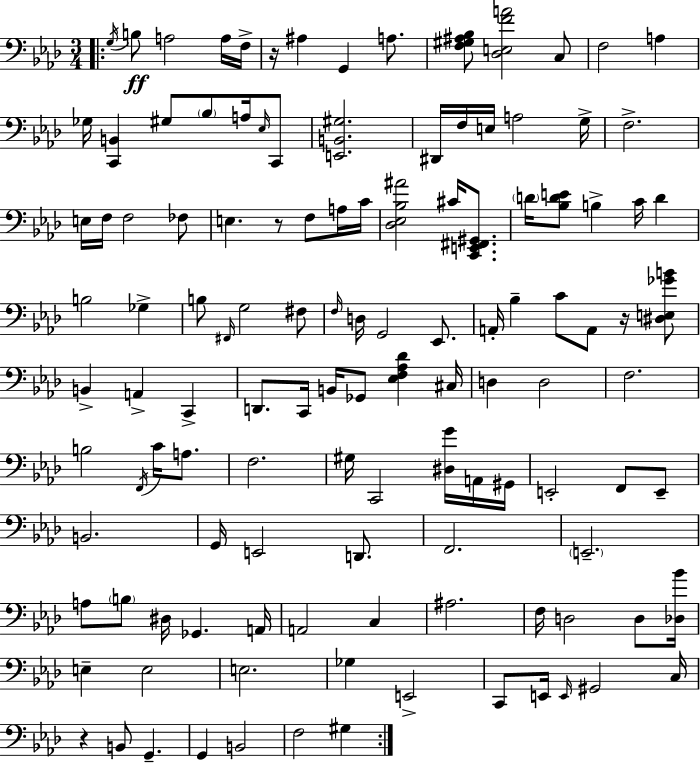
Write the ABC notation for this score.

X:1
T:
M:3/4
L:1/8
K:Fm clef=bass
|: {/G,/2} !ff!=B, =A,4 =A,/2 !accent!F,/2 | z/2 ^A,2 G,,2 =A,3/2 | [F,^G,^A,B,] [D,=E,F=A]4 C, | F,4 =A,2 |
_G,/2 [C,,=B,,]2 ^G, _B, =A,/2 {E,/2} C,, | [=E,,=B,,^G,]6 | ^D,,/2 F,/2 =E,/2 =A,4 !accent!G,/2 | !accent!F,6 |
=E,/2 F,/2 F,4 _F, | =E,3 z F, =A,/2 C/2 | [D,E,B,^A]4 ^C/2 [=C,,=E,,^F,,^G,,]3/2 | =D/2 [B,=D=E] !accent!=B,2 C/2 =D2 |
=B,4 !accent!_G,2 | =B, {^F,,/2} G,4 ^F, | {F,/2} =D,/2 G,,4 E,,3/2 | .=A,,/2 !tenuto!B,2 C =A,, z/2 [^D,=E,_G=B] |
!accent!=B,,2 !accent!=A,,2 !accent!C,,2 | =D,,3/2 C,,/2 =B,,/2 _G,, [E,F,A,_D]2 ^C,/2 | =D,2 =D,4 | F,6 |
=B,4 {/F,,/2} C/2 =A,3/2 | F,6 | ^G,/2 C,,4 [^D,=G]/2 =A,,/2 ^G,,/2 | .=E,,4 F,, !tenuto!=E,, |
=B,,6 | G,,/2 =E,,4 =D,,3/2 | F,,6 | !tenuto!=E,,6 |
=A, =B, ^D,/2 _G,,3 =A,,/2 | =A,,4 C,2 | ^A,6 | F,/2 =D,4 =D, [_D,B]/2 |
!tenuto!=E,2 =E,4 | =E,6 | _G,2 !accent!=E,,4 | C,, =E,,/2 {=E,,/2} ^G,,4 C,/2 |
z2 =B,, !tenuto!G,,3 | G,,2 =B,,4 | F,4 ^G,2 :|